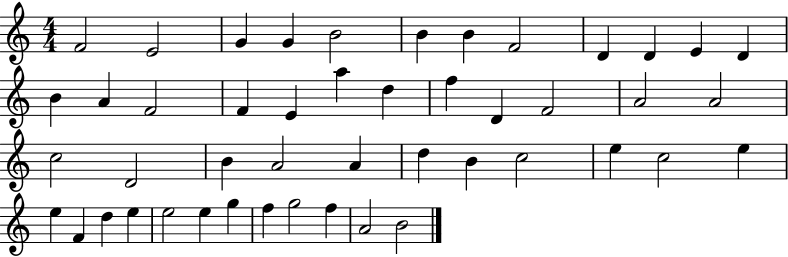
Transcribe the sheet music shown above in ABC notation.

X:1
T:
M:4/4
L:1/8
K:C
F4 E4 | G2 G2 B4 | B2 B2 F4 | D2 D2 E2 D2 |
B2 A2 F4 | F2 E2 a2 d2 | f2 D2 F4 | A4 A4 |
c4 D4 | B2 A4 A2 | d2 B2 c4 | e2 c4 e2 |
e2 F2 d2 e2 | e4 e2 g2 | f2 g4 f2 | A4 B4 |]